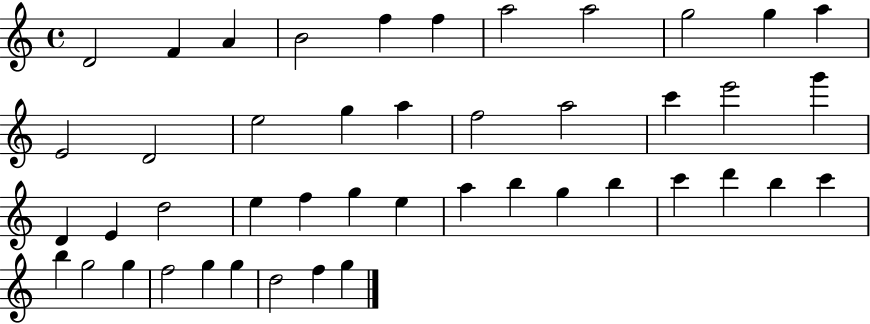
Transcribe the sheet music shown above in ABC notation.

X:1
T:
M:C
L:1/8
K:C
D4 F2 A2 | B4 f2 f2 | a4 a4 | g4 g2 a2 |
E4 D4 | e4 g2 a2 | f4 a4 | c'2 e'4 g'2 |
D2 E2 d4 | e2 f2 g2 e2 | a2 b2 g2 b2 | c'2 d'2 b2 c'2 |
b2 g4 g2 | f4 g2 g2 | d4 f2 g2 |]